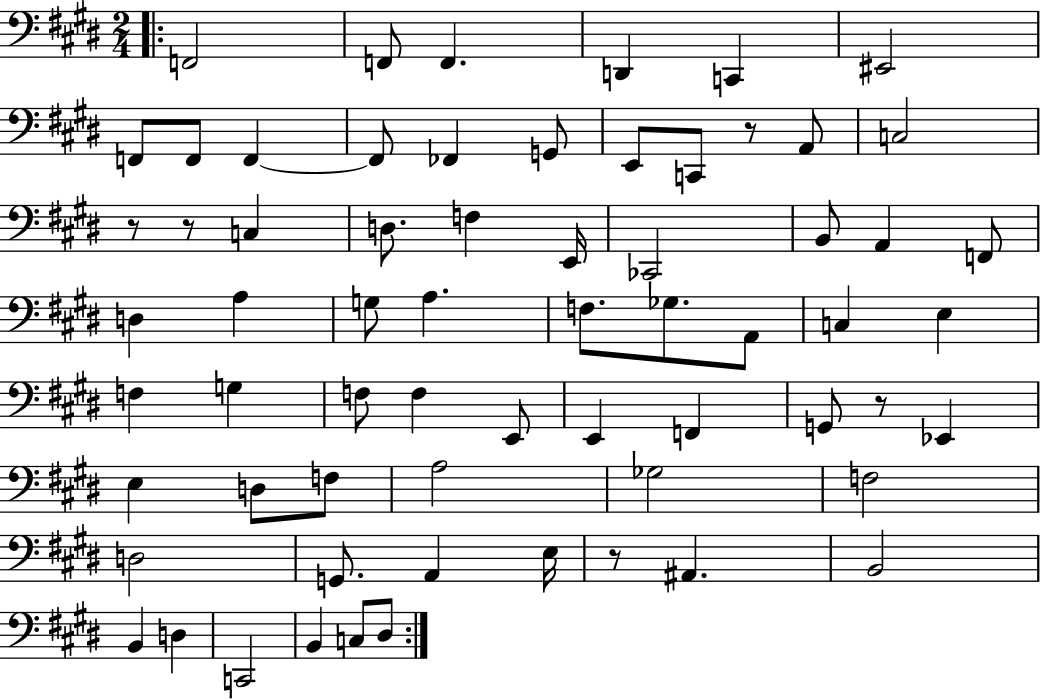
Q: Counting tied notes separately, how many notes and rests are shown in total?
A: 65